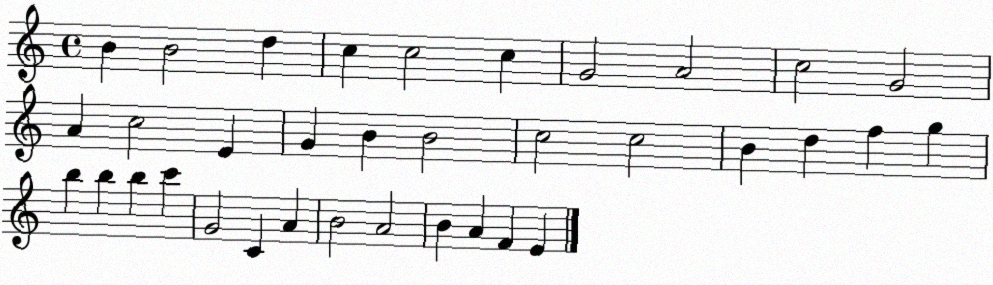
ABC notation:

X:1
T:
M:C
L:1/8
K:C
B2 B4 d2 | c2 c4 c2 | G4 A4 | c4 G4 |
A2 c4 E2 | G2 B2 B4 | c4 c4 | B2 d2 f2 g2 |
b2 b2 b2 c'2 | G4 C2 A2 | B4 A4 | B2 A2 F2 E2 |]